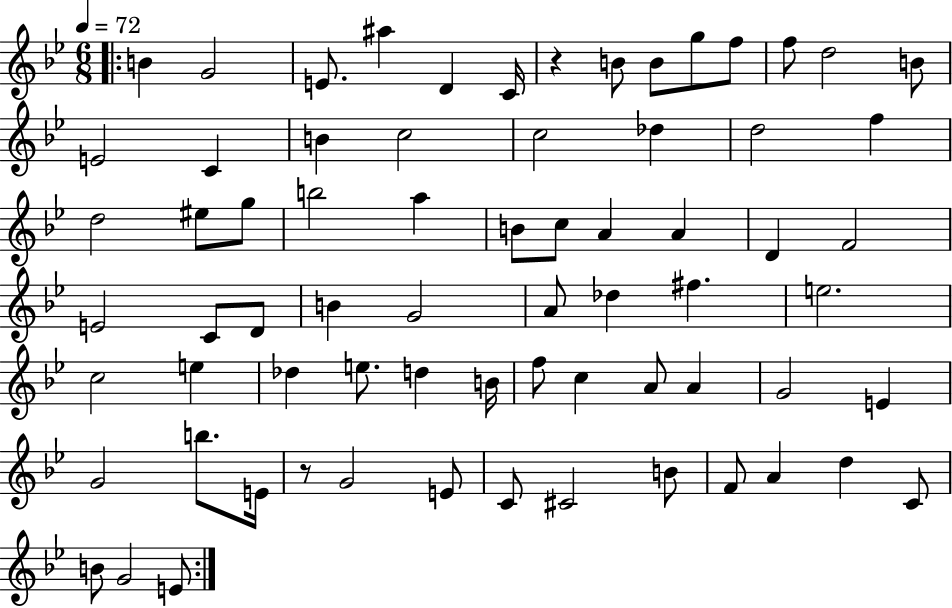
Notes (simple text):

B4/q G4/h E4/e. A#5/q D4/q C4/s R/q B4/e B4/e G5/e F5/e F5/e D5/h B4/e E4/h C4/q B4/q C5/h C5/h Db5/q D5/h F5/q D5/h E#5/e G5/e B5/h A5/q B4/e C5/e A4/q A4/q D4/q F4/h E4/h C4/e D4/e B4/q G4/h A4/e Db5/q F#5/q. E5/h. C5/h E5/q Db5/q E5/e. D5/q B4/s F5/e C5/q A4/e A4/q G4/h E4/q G4/h B5/e. E4/s R/e G4/h E4/e C4/e C#4/h B4/e F4/e A4/q D5/q C4/e B4/e G4/h E4/e